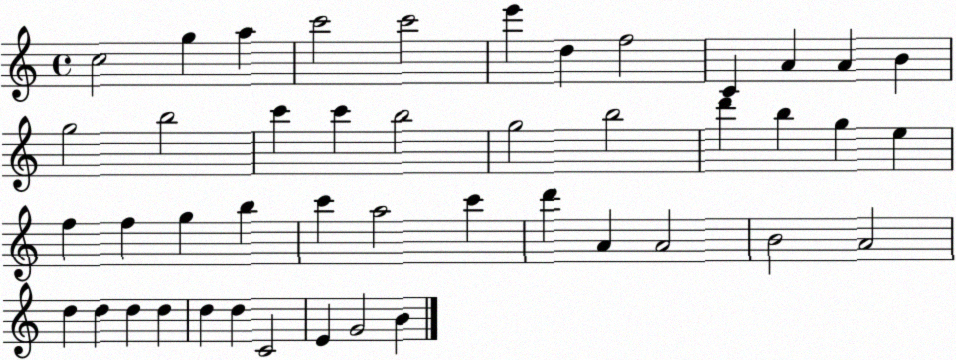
X:1
T:
M:C
L:1/8
K:C
c4 g2 a2 | c'4 c'4 | e'2 d2 f4 | C2 A2 A2 B2 |
g4 b4 | c'2 c'2 b4 | g4 b4 | d'2 b2 g2 e2 |
f2 f2 g2 b2 | c'2 a4 c'2 | d'2 A2 A4 | B4 A4 |
d2 d2 d2 d2 | d2 d2 C4 | E2 G4 B2 |]